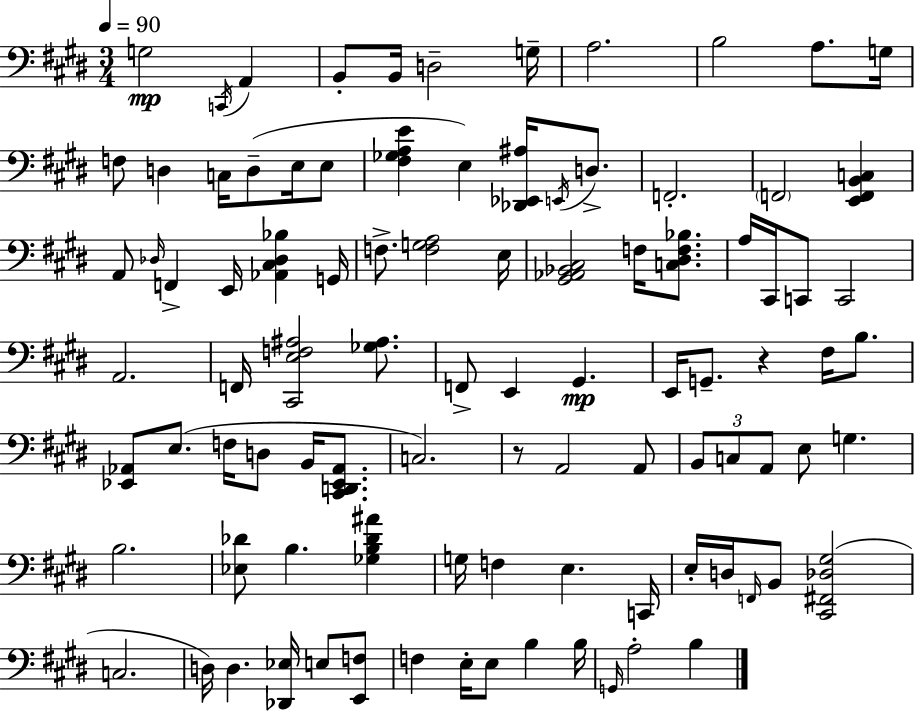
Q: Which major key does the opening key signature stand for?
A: E major